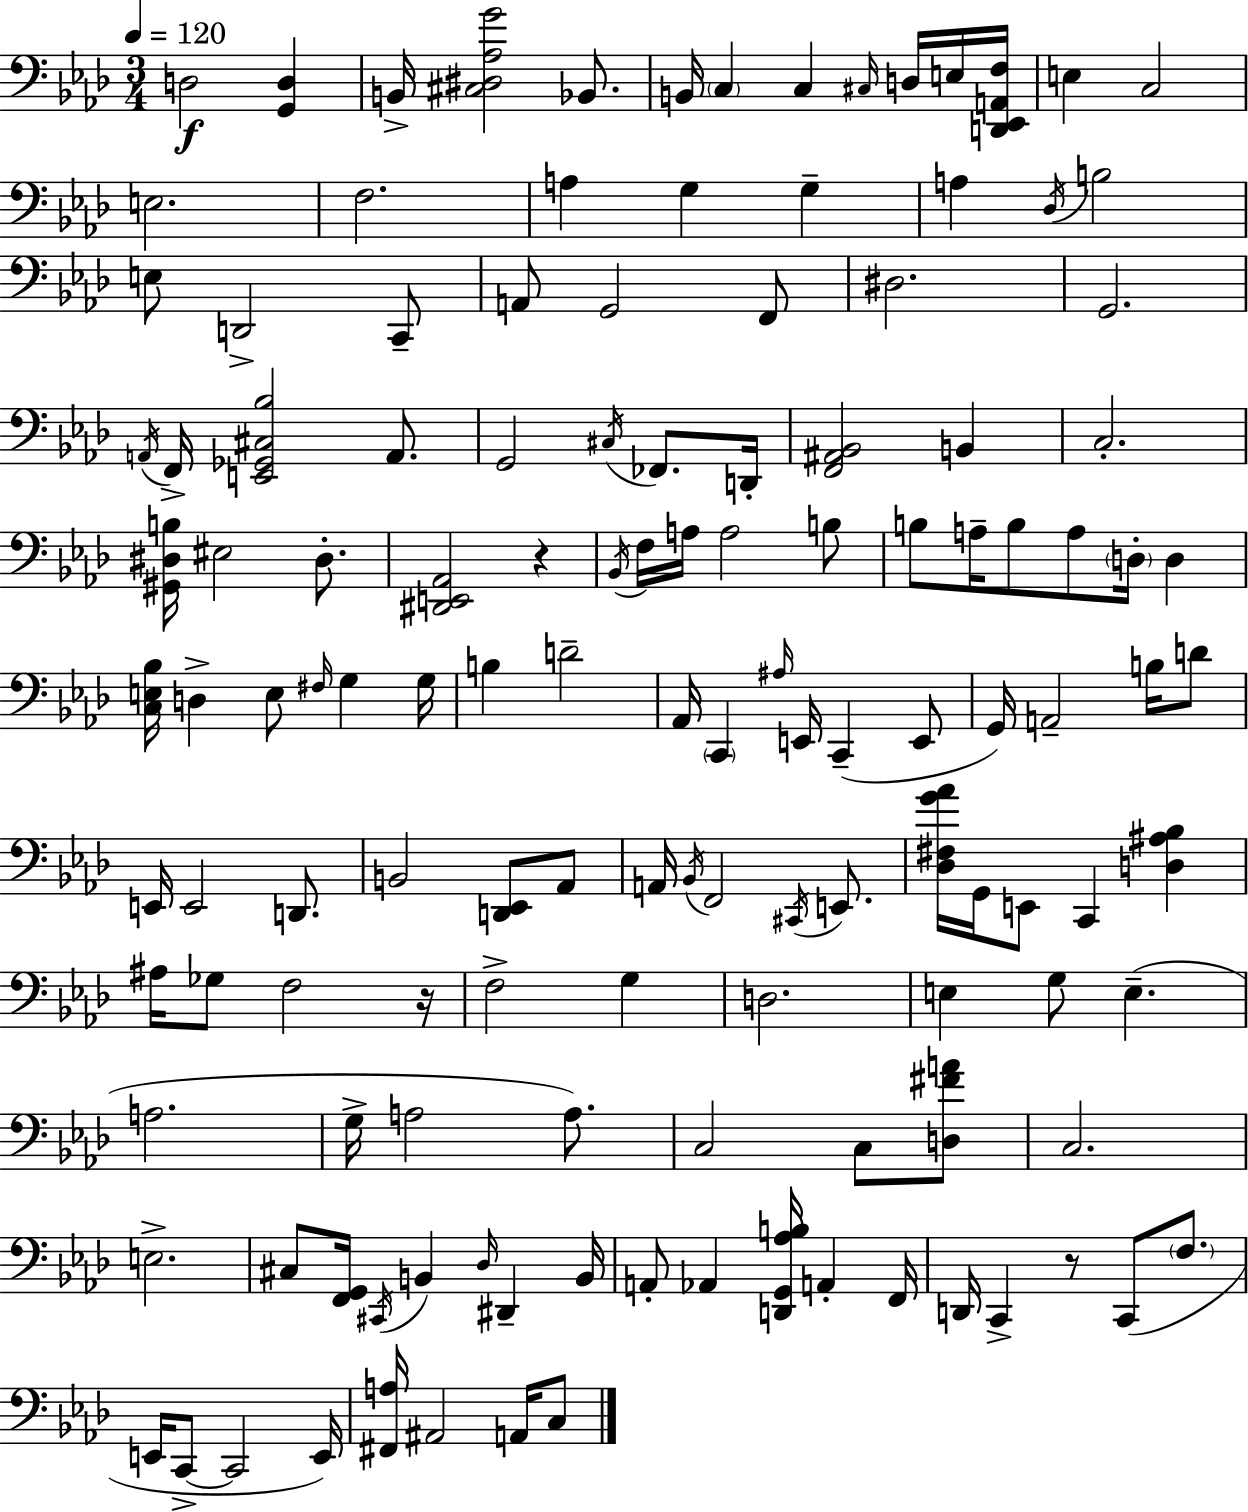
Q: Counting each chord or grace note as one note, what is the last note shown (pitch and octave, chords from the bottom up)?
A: C3